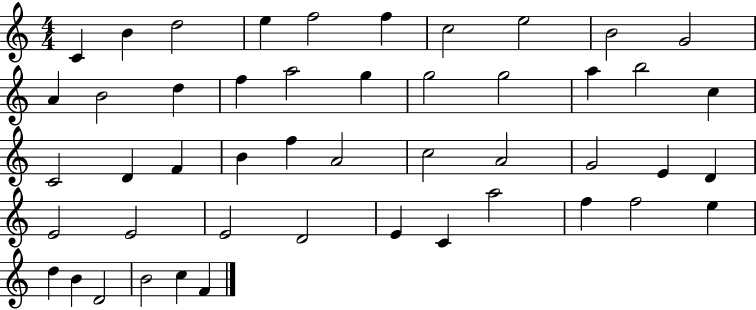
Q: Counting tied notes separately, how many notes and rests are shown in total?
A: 48